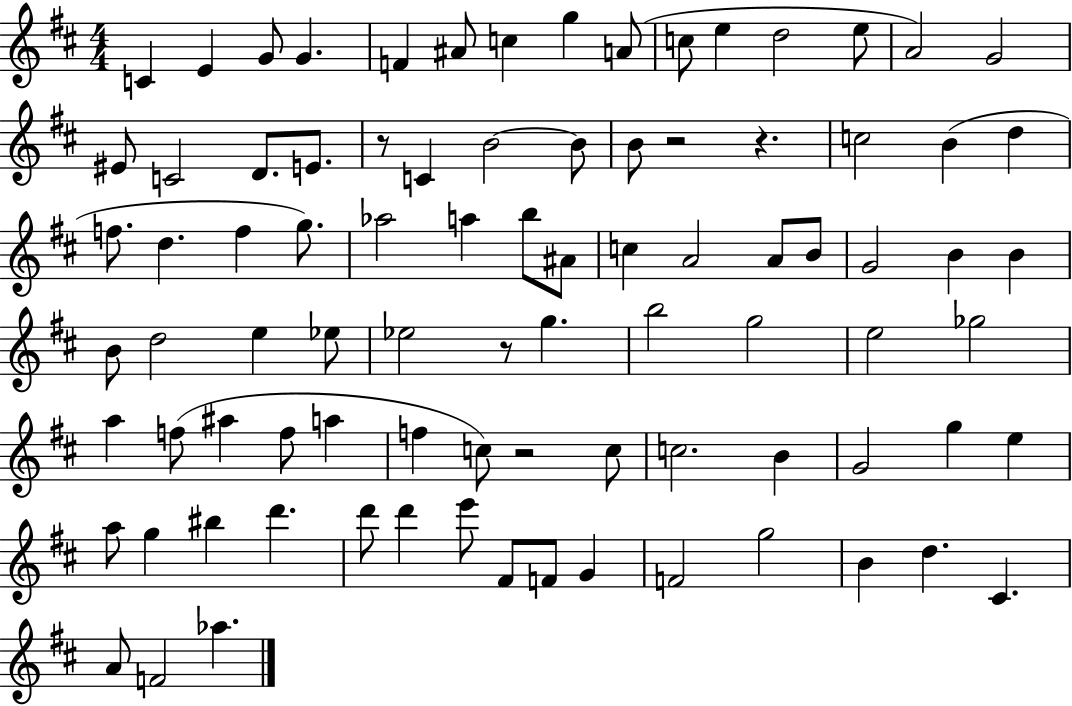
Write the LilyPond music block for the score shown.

{
  \clef treble
  \numericTimeSignature
  \time 4/4
  \key d \major
  c'4 e'4 g'8 g'4. | f'4 ais'8 c''4 g''4 a'8( | c''8 e''4 d''2 e''8 | a'2) g'2 | \break eis'8 c'2 d'8. e'8. | r8 c'4 b'2~ b'8 | b'8 r2 r4. | c''2 b'4( d''4 | \break f''8. d''4. f''4 g''8.) | aes''2 a''4 b''8 ais'8 | c''4 a'2 a'8 b'8 | g'2 b'4 b'4 | \break b'8 d''2 e''4 ees''8 | ees''2 r8 g''4. | b''2 g''2 | e''2 ges''2 | \break a''4 f''8( ais''4 f''8 a''4 | f''4 c''8) r2 c''8 | c''2. b'4 | g'2 g''4 e''4 | \break a''8 g''4 bis''4 d'''4. | d'''8 d'''4 e'''8 fis'8 f'8 g'4 | f'2 g''2 | b'4 d''4. cis'4. | \break a'8 f'2 aes''4. | \bar "|."
}